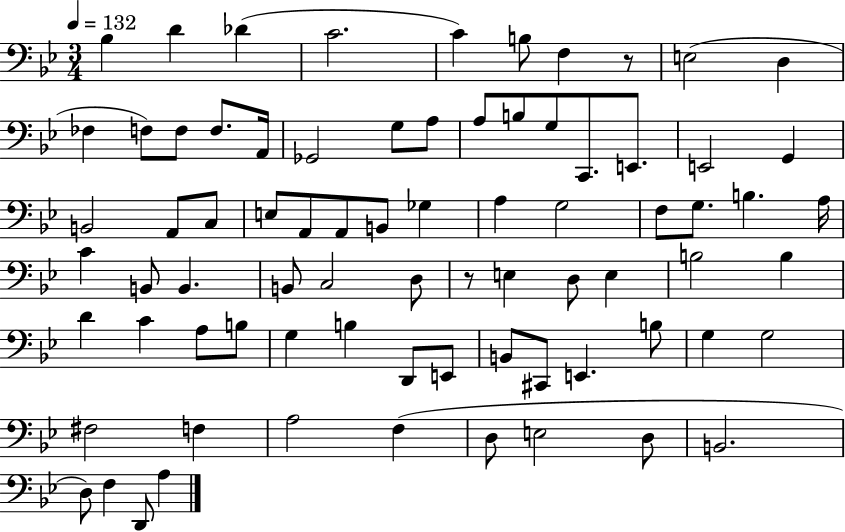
X:1
T:
M:3/4
L:1/8
Q:1/4=132
K:Bb clef=bass
B,2 D2 (_D2 | C6 | C2) =B, F,2 z | (=E,4 D,2 |
_F,2 =F,) =F, =F,3/2 A,,/2 | _G,,4 =G, A, | A, =B, G, C,,3/2 =E,,3/2 | =E,,4 G,,2 |
=B,,4 A,, C, | =E, A,, A,, =B,, _G,2 | A,2 G,4 | F, G,3/2 =B,3 A,/2 |
C2 =B,, =B,,3 | =B,, C,4 D, | z =E,2 D, =E,2 | =B,4 =B,2 |
D2 C2 A, =B, | G,2 =B,2 D,, =E,, | =B,, ^C,, =E,,3 =B, | G,2 G,4 |
^F,4 =F,2 | A,4 (F,2 | D, =E,4 D, | =B,,6 |
D,) F,2 D,, A,2 |]